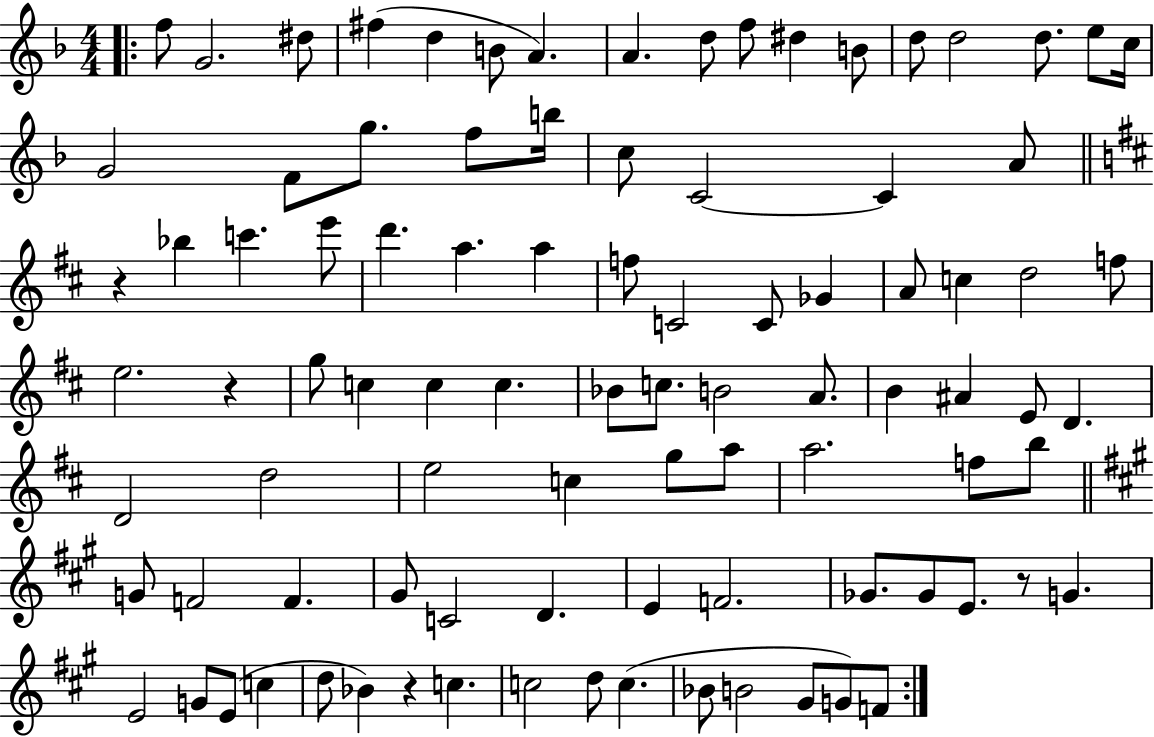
F5/e G4/h. D#5/e F#5/q D5/q B4/e A4/q. A4/q. D5/e F5/e D#5/q B4/e D5/e D5/h D5/e. E5/e C5/s G4/h F4/e G5/e. F5/e B5/s C5/e C4/h C4/q A4/e R/q Bb5/q C6/q. E6/e D6/q. A5/q. A5/q F5/e C4/h C4/e Gb4/q A4/e C5/q D5/h F5/e E5/h. R/q G5/e C5/q C5/q C5/q. Bb4/e C5/e. B4/h A4/e. B4/q A#4/q E4/e D4/q. D4/h D5/h E5/h C5/q G5/e A5/e A5/h. F5/e B5/e G4/e F4/h F4/q. G#4/e C4/h D4/q. E4/q F4/h. Gb4/e. Gb4/e E4/e. R/e G4/q. E4/h G4/e E4/e C5/q D5/e Bb4/q R/q C5/q. C5/h D5/e C5/q. Bb4/e B4/h G#4/e G4/e F4/e